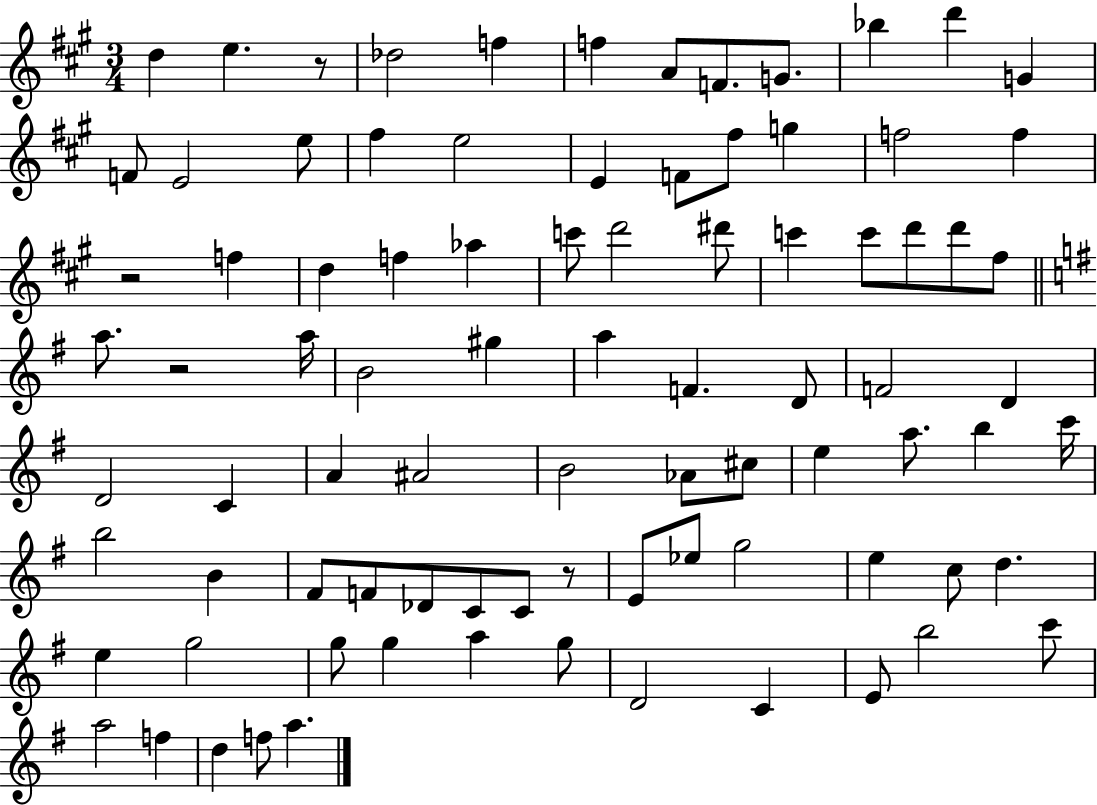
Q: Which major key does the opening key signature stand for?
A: A major